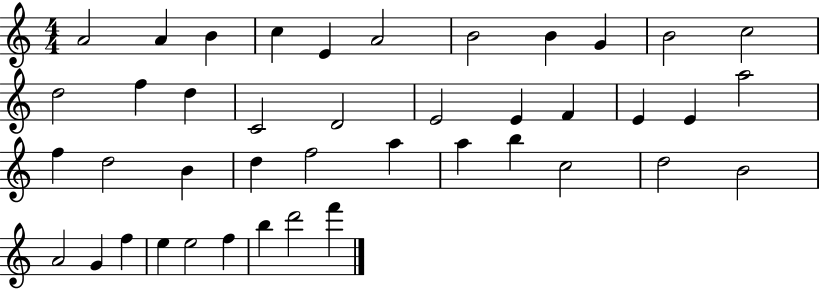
{
  \clef treble
  \numericTimeSignature
  \time 4/4
  \key c \major
  a'2 a'4 b'4 | c''4 e'4 a'2 | b'2 b'4 g'4 | b'2 c''2 | \break d''2 f''4 d''4 | c'2 d'2 | e'2 e'4 f'4 | e'4 e'4 a''2 | \break f''4 d''2 b'4 | d''4 f''2 a''4 | a''4 b''4 c''2 | d''2 b'2 | \break a'2 g'4 f''4 | e''4 e''2 f''4 | b''4 d'''2 f'''4 | \bar "|."
}